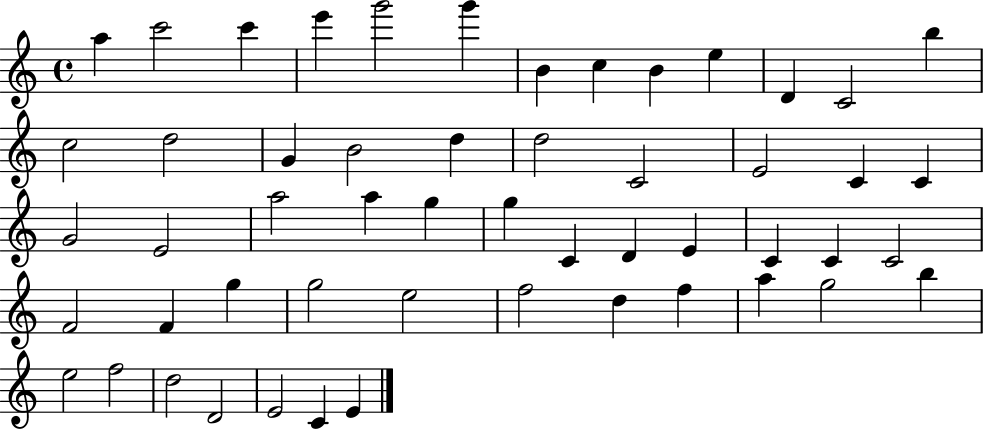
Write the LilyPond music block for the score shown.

{
  \clef treble
  \time 4/4
  \defaultTimeSignature
  \key c \major
  a''4 c'''2 c'''4 | e'''4 g'''2 g'''4 | b'4 c''4 b'4 e''4 | d'4 c'2 b''4 | \break c''2 d''2 | g'4 b'2 d''4 | d''2 c'2 | e'2 c'4 c'4 | \break g'2 e'2 | a''2 a''4 g''4 | g''4 c'4 d'4 e'4 | c'4 c'4 c'2 | \break f'2 f'4 g''4 | g''2 e''2 | f''2 d''4 f''4 | a''4 g''2 b''4 | \break e''2 f''2 | d''2 d'2 | e'2 c'4 e'4 | \bar "|."
}